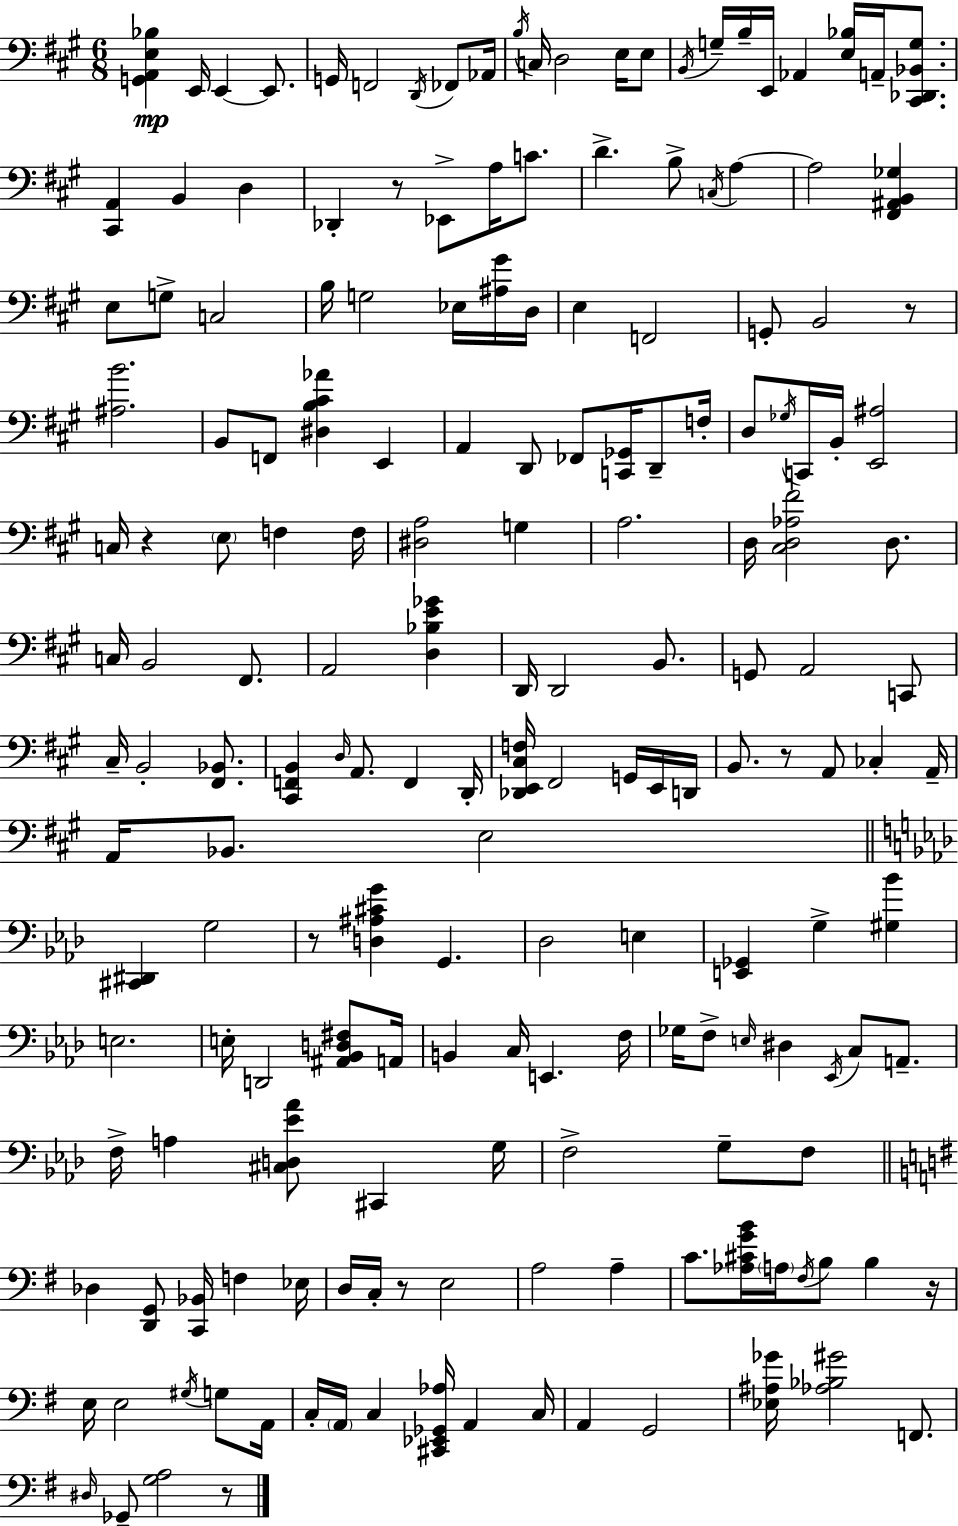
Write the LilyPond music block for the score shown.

{
  \clef bass
  \numericTimeSignature
  \time 6/8
  \key a \major
  <g, a, e bes>4\mp e,16 e,4~ e,8. | g,16 f,2 \acciaccatura { d,16 } fes,8 aes,16 | \acciaccatura { b16 } c16 d2 e16 e8 | \acciaccatura { b,16 } g16-- b16-- e,16 aes,4 <e bes>16 a,16-- <cis, des, bes, g>8. | \break <cis, a,>4 b,4 d4 | des,4-. r8 ees,8-> a16 c'8. | d'4.-> b8-> \acciaccatura { c16 } a4~ | a2 <fis, ais, b, ges>4 | \break e8 g8-> c2 | b16 g2 ees16 <ais gis'>16 d16 | e4 f,2 | g,8-. b,2 r8 | \break <ais b'>2. | b,8 f,8 <dis b cis' aes'>4 e,4 | a,4 d,8 fes,8 <c, ges,>16 d,8-- f16-. | d8 \acciaccatura { ges16 } c,16 b,16-. <e, ais>2 | \break c16 r4 \parenthesize e8 f4 f16 | <dis a>2 g4 | a2. | d16 <cis d aes fis'>2 d8. | \break c16 b,2 fis,8. | a,2 <d bes e' ges'>4 | d,16 d,2 b,8. | g,8 a,2 c,8 | \break cis16-- b,2-. <fis, bes,>8. | <cis, f, b,>4 \grace { d16 } a,8. f,4 d,16-. | <des, e, cis f>16 fis,2 g,16 e,16 d,16 | b,8. r8 a,8 ces4-. a,16-- | \break a,16 bes,8. e2 | \bar "||" \break \key aes \major <cis, dis,>4 g2 | r8 <d ais cis' g'>4 g,4. | des2 e4 | <e, ges,>4 g4-> <gis bes'>4 | \break e2. | e16-. d,2 <ais, bes, d fis>8 a,16 | b,4 c16 e,4. f16 | ges16 f8-> \grace { e16 } dis4 \acciaccatura { ees,16 } c8 a,8.-- | \break f16-> a4 <cis d ees' aes'>8 cis,4 g16 | f2-> g8-- f8 | \bar "||" \break \key g \major des4 <d, g,>8 <c, bes,>16 f4 ees16 | d16 c16-. r8 e2 | a2 a4-- | c'8. <aes cis' g' b'>16 \parenthesize a16 \acciaccatura { fis16 } b8 b4 r16 | \break e16 e2 \acciaccatura { gis16 } g8 a,16 | c16-. \parenthesize a,16 c4 <cis, ees, ges, aes>16 a,4 c16 | a,4 g,2 | <ees ais ges'>16 <aes bes gis'>2 f,8. | \break \grace { dis16 } ges,8-- <g a>2 r8 | \bar "|."
}